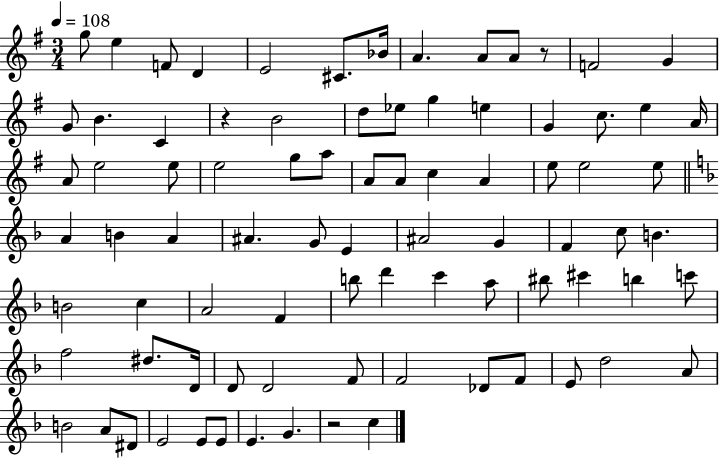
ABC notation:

X:1
T:
M:3/4
L:1/8
Q:1/4=108
K:G
g e2 =F D2 | E4 ^C3/2 _B/2 | A3 A A z | =F4 G2 |
G B3 C2 | z2 B4 | d _e g2 =e2 | G2 c3/2 e2 A/2 |
A e4 e | e4 g a | A A c2 A2 | e e4 e ||
K:Dm
A2 =B2 A2 | ^A3 G E2 | ^A4 G2 | F2 c =B3 |
=B4 c2 | A4 F2 | =b d'2 c'2 a | ^b ^c'2 =b2 =c' |
f4 ^d3/2 =D/2 | D D4 F | F4 _D F | E d4 A |
=B4 A ^D | E4 E E | E3 G3 | z4 c2 |]